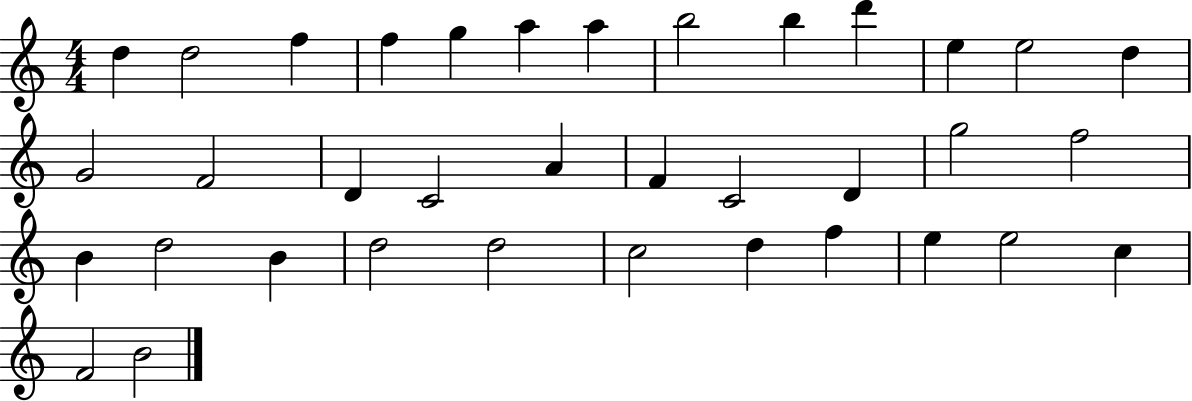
{
  \clef treble
  \numericTimeSignature
  \time 4/4
  \key c \major
  d''4 d''2 f''4 | f''4 g''4 a''4 a''4 | b''2 b''4 d'''4 | e''4 e''2 d''4 | \break g'2 f'2 | d'4 c'2 a'4 | f'4 c'2 d'4 | g''2 f''2 | \break b'4 d''2 b'4 | d''2 d''2 | c''2 d''4 f''4 | e''4 e''2 c''4 | \break f'2 b'2 | \bar "|."
}